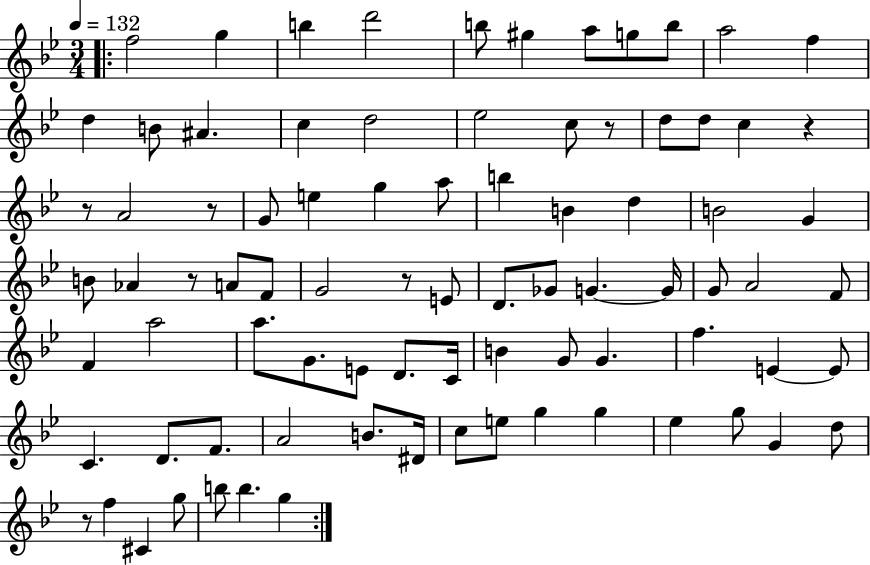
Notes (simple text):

F5/h G5/q B5/q D6/h B5/e G#5/q A5/e G5/e B5/e A5/h F5/q D5/q B4/e A#4/q. C5/q D5/h Eb5/h C5/e R/e D5/e D5/e C5/q R/q R/e A4/h R/e G4/e E5/q G5/q A5/e B5/q B4/q D5/q B4/h G4/q B4/e Ab4/q R/e A4/e F4/e G4/h R/e E4/e D4/e. Gb4/e G4/q. G4/s G4/e A4/h F4/e F4/q A5/h A5/e. G4/e. E4/e D4/e. C4/s B4/q G4/e G4/q. F5/q. E4/q E4/e C4/q. D4/e. F4/e. A4/h B4/e. D#4/s C5/e E5/e G5/q G5/q Eb5/q G5/e G4/q D5/e R/e F5/q C#4/q G5/e B5/e B5/q. G5/q